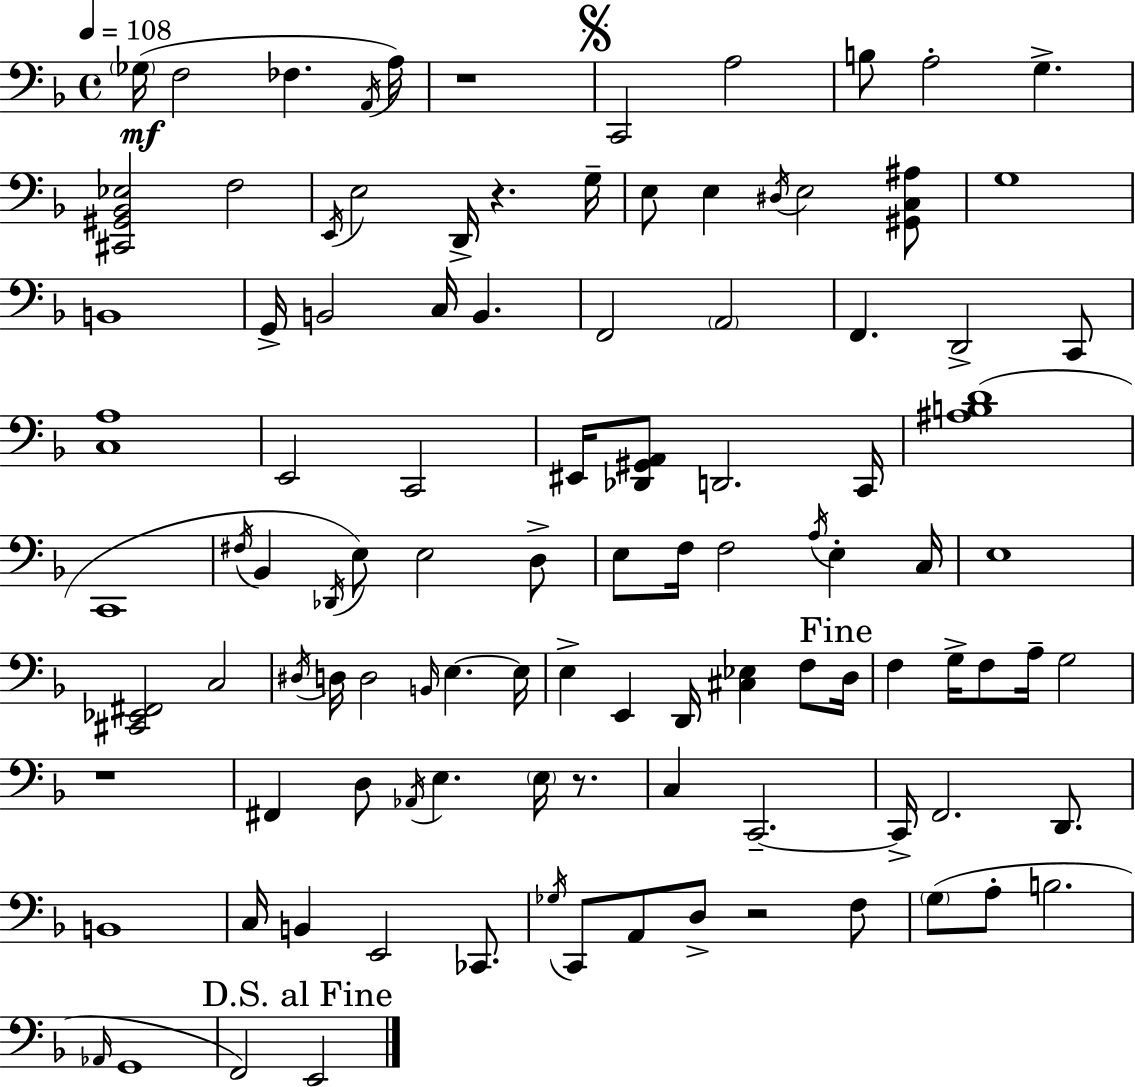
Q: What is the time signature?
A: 4/4